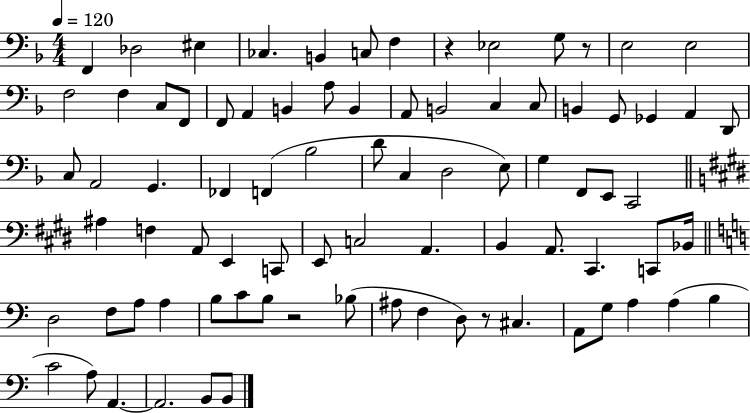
F2/q Db3/h E#3/q Cb3/q. B2/q C3/e F3/q R/q Eb3/h G3/e R/e E3/h E3/h F3/h F3/q C3/e F2/e F2/e A2/q B2/q A3/e B2/q A2/e B2/h C3/q C3/e B2/q G2/e Gb2/q A2/q D2/e C3/e A2/h G2/q. Fb2/q F2/q Bb3/h D4/e C3/q D3/h E3/e G3/q F2/e E2/e C2/h A#3/q F3/q A2/e E2/q C2/e E2/e C3/h A2/q. B2/q A2/e. C#2/q. C2/e Bb2/s D3/h F3/e A3/e A3/q B3/e C4/e B3/e R/h Bb3/e A#3/e F3/q D3/e R/e C#3/q. A2/e G3/e A3/q A3/q B3/q C4/h A3/e A2/q. A2/h. B2/e B2/e